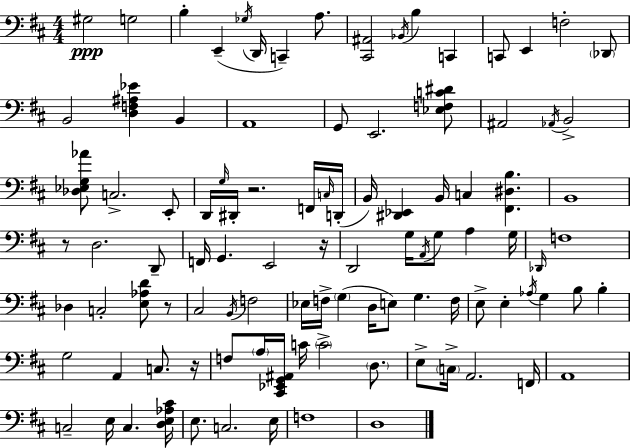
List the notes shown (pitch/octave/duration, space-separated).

G#3/h G3/h B3/q E2/q {Gb3/s} D2/s C2/q A3/e. [C#2,A#2]/h {Bb2/s} B3/q C2/q C2/e E2/q F3/h Db2/e B2/h [D3,F3,A#3,Eb4]/q B2/q A2/w G2/e E2/h. [Eb3,F3,C4,D#4]/e A#2/h {Ab2/s} B2/h [Db3,Eb3,G3,Ab4]/e C3/h. E2/e D2/s {G3/s} D#2/s R/h. F2/s {C3/s} D2/s B2/s [D#2,Eb2]/q B2/s C3/q [F#2,D#3,B3]/q. B2/w R/e D3/h. D2/e F2/s G2/q. E2/h R/s D2/h G3/s {A2/s} G3/e A3/q G3/s {Db2/s} F3/w Db3/q C3/h [E3,Ab3,D4]/e R/e C#3/h {B2/s} F3/h Eb3/s F3/s G3/q D3/s E3/e G3/q. F3/s E3/e E3/q {Ab3/s} G3/q B3/e B3/q G3/h A2/q C3/e. R/s F3/e A3/s [C#2,Eb2,G2,A#2]/s C4/s C4/h D3/e. E3/e C3/s A2/h. F2/s A2/w C3/h E3/s C3/q. [D3,E3,Ab3,C#4]/s E3/e. C3/h. E3/s F3/w D3/w